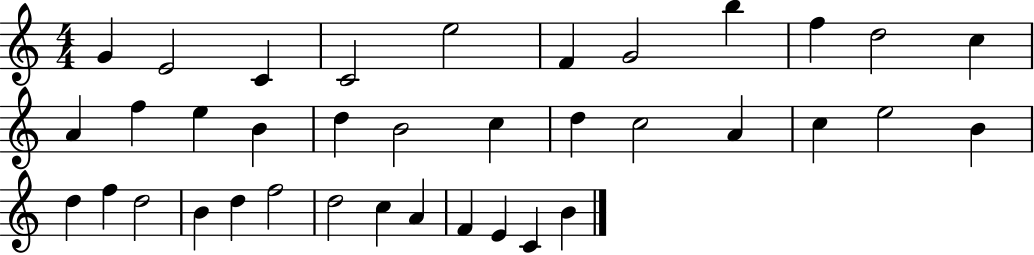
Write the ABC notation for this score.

X:1
T:
M:4/4
L:1/8
K:C
G2 E4 C2 | C4 e4 | F2 G4 b2 | f2 d4 c2 |
A2 f2 e2 B2 | d2 B4 c2 | d2 c4 A2 | c2 e4 B2 |
d2 f2 d4 | B2 d2 f4 | d4 c2 A2 | F2 E2 C2 B2 |]